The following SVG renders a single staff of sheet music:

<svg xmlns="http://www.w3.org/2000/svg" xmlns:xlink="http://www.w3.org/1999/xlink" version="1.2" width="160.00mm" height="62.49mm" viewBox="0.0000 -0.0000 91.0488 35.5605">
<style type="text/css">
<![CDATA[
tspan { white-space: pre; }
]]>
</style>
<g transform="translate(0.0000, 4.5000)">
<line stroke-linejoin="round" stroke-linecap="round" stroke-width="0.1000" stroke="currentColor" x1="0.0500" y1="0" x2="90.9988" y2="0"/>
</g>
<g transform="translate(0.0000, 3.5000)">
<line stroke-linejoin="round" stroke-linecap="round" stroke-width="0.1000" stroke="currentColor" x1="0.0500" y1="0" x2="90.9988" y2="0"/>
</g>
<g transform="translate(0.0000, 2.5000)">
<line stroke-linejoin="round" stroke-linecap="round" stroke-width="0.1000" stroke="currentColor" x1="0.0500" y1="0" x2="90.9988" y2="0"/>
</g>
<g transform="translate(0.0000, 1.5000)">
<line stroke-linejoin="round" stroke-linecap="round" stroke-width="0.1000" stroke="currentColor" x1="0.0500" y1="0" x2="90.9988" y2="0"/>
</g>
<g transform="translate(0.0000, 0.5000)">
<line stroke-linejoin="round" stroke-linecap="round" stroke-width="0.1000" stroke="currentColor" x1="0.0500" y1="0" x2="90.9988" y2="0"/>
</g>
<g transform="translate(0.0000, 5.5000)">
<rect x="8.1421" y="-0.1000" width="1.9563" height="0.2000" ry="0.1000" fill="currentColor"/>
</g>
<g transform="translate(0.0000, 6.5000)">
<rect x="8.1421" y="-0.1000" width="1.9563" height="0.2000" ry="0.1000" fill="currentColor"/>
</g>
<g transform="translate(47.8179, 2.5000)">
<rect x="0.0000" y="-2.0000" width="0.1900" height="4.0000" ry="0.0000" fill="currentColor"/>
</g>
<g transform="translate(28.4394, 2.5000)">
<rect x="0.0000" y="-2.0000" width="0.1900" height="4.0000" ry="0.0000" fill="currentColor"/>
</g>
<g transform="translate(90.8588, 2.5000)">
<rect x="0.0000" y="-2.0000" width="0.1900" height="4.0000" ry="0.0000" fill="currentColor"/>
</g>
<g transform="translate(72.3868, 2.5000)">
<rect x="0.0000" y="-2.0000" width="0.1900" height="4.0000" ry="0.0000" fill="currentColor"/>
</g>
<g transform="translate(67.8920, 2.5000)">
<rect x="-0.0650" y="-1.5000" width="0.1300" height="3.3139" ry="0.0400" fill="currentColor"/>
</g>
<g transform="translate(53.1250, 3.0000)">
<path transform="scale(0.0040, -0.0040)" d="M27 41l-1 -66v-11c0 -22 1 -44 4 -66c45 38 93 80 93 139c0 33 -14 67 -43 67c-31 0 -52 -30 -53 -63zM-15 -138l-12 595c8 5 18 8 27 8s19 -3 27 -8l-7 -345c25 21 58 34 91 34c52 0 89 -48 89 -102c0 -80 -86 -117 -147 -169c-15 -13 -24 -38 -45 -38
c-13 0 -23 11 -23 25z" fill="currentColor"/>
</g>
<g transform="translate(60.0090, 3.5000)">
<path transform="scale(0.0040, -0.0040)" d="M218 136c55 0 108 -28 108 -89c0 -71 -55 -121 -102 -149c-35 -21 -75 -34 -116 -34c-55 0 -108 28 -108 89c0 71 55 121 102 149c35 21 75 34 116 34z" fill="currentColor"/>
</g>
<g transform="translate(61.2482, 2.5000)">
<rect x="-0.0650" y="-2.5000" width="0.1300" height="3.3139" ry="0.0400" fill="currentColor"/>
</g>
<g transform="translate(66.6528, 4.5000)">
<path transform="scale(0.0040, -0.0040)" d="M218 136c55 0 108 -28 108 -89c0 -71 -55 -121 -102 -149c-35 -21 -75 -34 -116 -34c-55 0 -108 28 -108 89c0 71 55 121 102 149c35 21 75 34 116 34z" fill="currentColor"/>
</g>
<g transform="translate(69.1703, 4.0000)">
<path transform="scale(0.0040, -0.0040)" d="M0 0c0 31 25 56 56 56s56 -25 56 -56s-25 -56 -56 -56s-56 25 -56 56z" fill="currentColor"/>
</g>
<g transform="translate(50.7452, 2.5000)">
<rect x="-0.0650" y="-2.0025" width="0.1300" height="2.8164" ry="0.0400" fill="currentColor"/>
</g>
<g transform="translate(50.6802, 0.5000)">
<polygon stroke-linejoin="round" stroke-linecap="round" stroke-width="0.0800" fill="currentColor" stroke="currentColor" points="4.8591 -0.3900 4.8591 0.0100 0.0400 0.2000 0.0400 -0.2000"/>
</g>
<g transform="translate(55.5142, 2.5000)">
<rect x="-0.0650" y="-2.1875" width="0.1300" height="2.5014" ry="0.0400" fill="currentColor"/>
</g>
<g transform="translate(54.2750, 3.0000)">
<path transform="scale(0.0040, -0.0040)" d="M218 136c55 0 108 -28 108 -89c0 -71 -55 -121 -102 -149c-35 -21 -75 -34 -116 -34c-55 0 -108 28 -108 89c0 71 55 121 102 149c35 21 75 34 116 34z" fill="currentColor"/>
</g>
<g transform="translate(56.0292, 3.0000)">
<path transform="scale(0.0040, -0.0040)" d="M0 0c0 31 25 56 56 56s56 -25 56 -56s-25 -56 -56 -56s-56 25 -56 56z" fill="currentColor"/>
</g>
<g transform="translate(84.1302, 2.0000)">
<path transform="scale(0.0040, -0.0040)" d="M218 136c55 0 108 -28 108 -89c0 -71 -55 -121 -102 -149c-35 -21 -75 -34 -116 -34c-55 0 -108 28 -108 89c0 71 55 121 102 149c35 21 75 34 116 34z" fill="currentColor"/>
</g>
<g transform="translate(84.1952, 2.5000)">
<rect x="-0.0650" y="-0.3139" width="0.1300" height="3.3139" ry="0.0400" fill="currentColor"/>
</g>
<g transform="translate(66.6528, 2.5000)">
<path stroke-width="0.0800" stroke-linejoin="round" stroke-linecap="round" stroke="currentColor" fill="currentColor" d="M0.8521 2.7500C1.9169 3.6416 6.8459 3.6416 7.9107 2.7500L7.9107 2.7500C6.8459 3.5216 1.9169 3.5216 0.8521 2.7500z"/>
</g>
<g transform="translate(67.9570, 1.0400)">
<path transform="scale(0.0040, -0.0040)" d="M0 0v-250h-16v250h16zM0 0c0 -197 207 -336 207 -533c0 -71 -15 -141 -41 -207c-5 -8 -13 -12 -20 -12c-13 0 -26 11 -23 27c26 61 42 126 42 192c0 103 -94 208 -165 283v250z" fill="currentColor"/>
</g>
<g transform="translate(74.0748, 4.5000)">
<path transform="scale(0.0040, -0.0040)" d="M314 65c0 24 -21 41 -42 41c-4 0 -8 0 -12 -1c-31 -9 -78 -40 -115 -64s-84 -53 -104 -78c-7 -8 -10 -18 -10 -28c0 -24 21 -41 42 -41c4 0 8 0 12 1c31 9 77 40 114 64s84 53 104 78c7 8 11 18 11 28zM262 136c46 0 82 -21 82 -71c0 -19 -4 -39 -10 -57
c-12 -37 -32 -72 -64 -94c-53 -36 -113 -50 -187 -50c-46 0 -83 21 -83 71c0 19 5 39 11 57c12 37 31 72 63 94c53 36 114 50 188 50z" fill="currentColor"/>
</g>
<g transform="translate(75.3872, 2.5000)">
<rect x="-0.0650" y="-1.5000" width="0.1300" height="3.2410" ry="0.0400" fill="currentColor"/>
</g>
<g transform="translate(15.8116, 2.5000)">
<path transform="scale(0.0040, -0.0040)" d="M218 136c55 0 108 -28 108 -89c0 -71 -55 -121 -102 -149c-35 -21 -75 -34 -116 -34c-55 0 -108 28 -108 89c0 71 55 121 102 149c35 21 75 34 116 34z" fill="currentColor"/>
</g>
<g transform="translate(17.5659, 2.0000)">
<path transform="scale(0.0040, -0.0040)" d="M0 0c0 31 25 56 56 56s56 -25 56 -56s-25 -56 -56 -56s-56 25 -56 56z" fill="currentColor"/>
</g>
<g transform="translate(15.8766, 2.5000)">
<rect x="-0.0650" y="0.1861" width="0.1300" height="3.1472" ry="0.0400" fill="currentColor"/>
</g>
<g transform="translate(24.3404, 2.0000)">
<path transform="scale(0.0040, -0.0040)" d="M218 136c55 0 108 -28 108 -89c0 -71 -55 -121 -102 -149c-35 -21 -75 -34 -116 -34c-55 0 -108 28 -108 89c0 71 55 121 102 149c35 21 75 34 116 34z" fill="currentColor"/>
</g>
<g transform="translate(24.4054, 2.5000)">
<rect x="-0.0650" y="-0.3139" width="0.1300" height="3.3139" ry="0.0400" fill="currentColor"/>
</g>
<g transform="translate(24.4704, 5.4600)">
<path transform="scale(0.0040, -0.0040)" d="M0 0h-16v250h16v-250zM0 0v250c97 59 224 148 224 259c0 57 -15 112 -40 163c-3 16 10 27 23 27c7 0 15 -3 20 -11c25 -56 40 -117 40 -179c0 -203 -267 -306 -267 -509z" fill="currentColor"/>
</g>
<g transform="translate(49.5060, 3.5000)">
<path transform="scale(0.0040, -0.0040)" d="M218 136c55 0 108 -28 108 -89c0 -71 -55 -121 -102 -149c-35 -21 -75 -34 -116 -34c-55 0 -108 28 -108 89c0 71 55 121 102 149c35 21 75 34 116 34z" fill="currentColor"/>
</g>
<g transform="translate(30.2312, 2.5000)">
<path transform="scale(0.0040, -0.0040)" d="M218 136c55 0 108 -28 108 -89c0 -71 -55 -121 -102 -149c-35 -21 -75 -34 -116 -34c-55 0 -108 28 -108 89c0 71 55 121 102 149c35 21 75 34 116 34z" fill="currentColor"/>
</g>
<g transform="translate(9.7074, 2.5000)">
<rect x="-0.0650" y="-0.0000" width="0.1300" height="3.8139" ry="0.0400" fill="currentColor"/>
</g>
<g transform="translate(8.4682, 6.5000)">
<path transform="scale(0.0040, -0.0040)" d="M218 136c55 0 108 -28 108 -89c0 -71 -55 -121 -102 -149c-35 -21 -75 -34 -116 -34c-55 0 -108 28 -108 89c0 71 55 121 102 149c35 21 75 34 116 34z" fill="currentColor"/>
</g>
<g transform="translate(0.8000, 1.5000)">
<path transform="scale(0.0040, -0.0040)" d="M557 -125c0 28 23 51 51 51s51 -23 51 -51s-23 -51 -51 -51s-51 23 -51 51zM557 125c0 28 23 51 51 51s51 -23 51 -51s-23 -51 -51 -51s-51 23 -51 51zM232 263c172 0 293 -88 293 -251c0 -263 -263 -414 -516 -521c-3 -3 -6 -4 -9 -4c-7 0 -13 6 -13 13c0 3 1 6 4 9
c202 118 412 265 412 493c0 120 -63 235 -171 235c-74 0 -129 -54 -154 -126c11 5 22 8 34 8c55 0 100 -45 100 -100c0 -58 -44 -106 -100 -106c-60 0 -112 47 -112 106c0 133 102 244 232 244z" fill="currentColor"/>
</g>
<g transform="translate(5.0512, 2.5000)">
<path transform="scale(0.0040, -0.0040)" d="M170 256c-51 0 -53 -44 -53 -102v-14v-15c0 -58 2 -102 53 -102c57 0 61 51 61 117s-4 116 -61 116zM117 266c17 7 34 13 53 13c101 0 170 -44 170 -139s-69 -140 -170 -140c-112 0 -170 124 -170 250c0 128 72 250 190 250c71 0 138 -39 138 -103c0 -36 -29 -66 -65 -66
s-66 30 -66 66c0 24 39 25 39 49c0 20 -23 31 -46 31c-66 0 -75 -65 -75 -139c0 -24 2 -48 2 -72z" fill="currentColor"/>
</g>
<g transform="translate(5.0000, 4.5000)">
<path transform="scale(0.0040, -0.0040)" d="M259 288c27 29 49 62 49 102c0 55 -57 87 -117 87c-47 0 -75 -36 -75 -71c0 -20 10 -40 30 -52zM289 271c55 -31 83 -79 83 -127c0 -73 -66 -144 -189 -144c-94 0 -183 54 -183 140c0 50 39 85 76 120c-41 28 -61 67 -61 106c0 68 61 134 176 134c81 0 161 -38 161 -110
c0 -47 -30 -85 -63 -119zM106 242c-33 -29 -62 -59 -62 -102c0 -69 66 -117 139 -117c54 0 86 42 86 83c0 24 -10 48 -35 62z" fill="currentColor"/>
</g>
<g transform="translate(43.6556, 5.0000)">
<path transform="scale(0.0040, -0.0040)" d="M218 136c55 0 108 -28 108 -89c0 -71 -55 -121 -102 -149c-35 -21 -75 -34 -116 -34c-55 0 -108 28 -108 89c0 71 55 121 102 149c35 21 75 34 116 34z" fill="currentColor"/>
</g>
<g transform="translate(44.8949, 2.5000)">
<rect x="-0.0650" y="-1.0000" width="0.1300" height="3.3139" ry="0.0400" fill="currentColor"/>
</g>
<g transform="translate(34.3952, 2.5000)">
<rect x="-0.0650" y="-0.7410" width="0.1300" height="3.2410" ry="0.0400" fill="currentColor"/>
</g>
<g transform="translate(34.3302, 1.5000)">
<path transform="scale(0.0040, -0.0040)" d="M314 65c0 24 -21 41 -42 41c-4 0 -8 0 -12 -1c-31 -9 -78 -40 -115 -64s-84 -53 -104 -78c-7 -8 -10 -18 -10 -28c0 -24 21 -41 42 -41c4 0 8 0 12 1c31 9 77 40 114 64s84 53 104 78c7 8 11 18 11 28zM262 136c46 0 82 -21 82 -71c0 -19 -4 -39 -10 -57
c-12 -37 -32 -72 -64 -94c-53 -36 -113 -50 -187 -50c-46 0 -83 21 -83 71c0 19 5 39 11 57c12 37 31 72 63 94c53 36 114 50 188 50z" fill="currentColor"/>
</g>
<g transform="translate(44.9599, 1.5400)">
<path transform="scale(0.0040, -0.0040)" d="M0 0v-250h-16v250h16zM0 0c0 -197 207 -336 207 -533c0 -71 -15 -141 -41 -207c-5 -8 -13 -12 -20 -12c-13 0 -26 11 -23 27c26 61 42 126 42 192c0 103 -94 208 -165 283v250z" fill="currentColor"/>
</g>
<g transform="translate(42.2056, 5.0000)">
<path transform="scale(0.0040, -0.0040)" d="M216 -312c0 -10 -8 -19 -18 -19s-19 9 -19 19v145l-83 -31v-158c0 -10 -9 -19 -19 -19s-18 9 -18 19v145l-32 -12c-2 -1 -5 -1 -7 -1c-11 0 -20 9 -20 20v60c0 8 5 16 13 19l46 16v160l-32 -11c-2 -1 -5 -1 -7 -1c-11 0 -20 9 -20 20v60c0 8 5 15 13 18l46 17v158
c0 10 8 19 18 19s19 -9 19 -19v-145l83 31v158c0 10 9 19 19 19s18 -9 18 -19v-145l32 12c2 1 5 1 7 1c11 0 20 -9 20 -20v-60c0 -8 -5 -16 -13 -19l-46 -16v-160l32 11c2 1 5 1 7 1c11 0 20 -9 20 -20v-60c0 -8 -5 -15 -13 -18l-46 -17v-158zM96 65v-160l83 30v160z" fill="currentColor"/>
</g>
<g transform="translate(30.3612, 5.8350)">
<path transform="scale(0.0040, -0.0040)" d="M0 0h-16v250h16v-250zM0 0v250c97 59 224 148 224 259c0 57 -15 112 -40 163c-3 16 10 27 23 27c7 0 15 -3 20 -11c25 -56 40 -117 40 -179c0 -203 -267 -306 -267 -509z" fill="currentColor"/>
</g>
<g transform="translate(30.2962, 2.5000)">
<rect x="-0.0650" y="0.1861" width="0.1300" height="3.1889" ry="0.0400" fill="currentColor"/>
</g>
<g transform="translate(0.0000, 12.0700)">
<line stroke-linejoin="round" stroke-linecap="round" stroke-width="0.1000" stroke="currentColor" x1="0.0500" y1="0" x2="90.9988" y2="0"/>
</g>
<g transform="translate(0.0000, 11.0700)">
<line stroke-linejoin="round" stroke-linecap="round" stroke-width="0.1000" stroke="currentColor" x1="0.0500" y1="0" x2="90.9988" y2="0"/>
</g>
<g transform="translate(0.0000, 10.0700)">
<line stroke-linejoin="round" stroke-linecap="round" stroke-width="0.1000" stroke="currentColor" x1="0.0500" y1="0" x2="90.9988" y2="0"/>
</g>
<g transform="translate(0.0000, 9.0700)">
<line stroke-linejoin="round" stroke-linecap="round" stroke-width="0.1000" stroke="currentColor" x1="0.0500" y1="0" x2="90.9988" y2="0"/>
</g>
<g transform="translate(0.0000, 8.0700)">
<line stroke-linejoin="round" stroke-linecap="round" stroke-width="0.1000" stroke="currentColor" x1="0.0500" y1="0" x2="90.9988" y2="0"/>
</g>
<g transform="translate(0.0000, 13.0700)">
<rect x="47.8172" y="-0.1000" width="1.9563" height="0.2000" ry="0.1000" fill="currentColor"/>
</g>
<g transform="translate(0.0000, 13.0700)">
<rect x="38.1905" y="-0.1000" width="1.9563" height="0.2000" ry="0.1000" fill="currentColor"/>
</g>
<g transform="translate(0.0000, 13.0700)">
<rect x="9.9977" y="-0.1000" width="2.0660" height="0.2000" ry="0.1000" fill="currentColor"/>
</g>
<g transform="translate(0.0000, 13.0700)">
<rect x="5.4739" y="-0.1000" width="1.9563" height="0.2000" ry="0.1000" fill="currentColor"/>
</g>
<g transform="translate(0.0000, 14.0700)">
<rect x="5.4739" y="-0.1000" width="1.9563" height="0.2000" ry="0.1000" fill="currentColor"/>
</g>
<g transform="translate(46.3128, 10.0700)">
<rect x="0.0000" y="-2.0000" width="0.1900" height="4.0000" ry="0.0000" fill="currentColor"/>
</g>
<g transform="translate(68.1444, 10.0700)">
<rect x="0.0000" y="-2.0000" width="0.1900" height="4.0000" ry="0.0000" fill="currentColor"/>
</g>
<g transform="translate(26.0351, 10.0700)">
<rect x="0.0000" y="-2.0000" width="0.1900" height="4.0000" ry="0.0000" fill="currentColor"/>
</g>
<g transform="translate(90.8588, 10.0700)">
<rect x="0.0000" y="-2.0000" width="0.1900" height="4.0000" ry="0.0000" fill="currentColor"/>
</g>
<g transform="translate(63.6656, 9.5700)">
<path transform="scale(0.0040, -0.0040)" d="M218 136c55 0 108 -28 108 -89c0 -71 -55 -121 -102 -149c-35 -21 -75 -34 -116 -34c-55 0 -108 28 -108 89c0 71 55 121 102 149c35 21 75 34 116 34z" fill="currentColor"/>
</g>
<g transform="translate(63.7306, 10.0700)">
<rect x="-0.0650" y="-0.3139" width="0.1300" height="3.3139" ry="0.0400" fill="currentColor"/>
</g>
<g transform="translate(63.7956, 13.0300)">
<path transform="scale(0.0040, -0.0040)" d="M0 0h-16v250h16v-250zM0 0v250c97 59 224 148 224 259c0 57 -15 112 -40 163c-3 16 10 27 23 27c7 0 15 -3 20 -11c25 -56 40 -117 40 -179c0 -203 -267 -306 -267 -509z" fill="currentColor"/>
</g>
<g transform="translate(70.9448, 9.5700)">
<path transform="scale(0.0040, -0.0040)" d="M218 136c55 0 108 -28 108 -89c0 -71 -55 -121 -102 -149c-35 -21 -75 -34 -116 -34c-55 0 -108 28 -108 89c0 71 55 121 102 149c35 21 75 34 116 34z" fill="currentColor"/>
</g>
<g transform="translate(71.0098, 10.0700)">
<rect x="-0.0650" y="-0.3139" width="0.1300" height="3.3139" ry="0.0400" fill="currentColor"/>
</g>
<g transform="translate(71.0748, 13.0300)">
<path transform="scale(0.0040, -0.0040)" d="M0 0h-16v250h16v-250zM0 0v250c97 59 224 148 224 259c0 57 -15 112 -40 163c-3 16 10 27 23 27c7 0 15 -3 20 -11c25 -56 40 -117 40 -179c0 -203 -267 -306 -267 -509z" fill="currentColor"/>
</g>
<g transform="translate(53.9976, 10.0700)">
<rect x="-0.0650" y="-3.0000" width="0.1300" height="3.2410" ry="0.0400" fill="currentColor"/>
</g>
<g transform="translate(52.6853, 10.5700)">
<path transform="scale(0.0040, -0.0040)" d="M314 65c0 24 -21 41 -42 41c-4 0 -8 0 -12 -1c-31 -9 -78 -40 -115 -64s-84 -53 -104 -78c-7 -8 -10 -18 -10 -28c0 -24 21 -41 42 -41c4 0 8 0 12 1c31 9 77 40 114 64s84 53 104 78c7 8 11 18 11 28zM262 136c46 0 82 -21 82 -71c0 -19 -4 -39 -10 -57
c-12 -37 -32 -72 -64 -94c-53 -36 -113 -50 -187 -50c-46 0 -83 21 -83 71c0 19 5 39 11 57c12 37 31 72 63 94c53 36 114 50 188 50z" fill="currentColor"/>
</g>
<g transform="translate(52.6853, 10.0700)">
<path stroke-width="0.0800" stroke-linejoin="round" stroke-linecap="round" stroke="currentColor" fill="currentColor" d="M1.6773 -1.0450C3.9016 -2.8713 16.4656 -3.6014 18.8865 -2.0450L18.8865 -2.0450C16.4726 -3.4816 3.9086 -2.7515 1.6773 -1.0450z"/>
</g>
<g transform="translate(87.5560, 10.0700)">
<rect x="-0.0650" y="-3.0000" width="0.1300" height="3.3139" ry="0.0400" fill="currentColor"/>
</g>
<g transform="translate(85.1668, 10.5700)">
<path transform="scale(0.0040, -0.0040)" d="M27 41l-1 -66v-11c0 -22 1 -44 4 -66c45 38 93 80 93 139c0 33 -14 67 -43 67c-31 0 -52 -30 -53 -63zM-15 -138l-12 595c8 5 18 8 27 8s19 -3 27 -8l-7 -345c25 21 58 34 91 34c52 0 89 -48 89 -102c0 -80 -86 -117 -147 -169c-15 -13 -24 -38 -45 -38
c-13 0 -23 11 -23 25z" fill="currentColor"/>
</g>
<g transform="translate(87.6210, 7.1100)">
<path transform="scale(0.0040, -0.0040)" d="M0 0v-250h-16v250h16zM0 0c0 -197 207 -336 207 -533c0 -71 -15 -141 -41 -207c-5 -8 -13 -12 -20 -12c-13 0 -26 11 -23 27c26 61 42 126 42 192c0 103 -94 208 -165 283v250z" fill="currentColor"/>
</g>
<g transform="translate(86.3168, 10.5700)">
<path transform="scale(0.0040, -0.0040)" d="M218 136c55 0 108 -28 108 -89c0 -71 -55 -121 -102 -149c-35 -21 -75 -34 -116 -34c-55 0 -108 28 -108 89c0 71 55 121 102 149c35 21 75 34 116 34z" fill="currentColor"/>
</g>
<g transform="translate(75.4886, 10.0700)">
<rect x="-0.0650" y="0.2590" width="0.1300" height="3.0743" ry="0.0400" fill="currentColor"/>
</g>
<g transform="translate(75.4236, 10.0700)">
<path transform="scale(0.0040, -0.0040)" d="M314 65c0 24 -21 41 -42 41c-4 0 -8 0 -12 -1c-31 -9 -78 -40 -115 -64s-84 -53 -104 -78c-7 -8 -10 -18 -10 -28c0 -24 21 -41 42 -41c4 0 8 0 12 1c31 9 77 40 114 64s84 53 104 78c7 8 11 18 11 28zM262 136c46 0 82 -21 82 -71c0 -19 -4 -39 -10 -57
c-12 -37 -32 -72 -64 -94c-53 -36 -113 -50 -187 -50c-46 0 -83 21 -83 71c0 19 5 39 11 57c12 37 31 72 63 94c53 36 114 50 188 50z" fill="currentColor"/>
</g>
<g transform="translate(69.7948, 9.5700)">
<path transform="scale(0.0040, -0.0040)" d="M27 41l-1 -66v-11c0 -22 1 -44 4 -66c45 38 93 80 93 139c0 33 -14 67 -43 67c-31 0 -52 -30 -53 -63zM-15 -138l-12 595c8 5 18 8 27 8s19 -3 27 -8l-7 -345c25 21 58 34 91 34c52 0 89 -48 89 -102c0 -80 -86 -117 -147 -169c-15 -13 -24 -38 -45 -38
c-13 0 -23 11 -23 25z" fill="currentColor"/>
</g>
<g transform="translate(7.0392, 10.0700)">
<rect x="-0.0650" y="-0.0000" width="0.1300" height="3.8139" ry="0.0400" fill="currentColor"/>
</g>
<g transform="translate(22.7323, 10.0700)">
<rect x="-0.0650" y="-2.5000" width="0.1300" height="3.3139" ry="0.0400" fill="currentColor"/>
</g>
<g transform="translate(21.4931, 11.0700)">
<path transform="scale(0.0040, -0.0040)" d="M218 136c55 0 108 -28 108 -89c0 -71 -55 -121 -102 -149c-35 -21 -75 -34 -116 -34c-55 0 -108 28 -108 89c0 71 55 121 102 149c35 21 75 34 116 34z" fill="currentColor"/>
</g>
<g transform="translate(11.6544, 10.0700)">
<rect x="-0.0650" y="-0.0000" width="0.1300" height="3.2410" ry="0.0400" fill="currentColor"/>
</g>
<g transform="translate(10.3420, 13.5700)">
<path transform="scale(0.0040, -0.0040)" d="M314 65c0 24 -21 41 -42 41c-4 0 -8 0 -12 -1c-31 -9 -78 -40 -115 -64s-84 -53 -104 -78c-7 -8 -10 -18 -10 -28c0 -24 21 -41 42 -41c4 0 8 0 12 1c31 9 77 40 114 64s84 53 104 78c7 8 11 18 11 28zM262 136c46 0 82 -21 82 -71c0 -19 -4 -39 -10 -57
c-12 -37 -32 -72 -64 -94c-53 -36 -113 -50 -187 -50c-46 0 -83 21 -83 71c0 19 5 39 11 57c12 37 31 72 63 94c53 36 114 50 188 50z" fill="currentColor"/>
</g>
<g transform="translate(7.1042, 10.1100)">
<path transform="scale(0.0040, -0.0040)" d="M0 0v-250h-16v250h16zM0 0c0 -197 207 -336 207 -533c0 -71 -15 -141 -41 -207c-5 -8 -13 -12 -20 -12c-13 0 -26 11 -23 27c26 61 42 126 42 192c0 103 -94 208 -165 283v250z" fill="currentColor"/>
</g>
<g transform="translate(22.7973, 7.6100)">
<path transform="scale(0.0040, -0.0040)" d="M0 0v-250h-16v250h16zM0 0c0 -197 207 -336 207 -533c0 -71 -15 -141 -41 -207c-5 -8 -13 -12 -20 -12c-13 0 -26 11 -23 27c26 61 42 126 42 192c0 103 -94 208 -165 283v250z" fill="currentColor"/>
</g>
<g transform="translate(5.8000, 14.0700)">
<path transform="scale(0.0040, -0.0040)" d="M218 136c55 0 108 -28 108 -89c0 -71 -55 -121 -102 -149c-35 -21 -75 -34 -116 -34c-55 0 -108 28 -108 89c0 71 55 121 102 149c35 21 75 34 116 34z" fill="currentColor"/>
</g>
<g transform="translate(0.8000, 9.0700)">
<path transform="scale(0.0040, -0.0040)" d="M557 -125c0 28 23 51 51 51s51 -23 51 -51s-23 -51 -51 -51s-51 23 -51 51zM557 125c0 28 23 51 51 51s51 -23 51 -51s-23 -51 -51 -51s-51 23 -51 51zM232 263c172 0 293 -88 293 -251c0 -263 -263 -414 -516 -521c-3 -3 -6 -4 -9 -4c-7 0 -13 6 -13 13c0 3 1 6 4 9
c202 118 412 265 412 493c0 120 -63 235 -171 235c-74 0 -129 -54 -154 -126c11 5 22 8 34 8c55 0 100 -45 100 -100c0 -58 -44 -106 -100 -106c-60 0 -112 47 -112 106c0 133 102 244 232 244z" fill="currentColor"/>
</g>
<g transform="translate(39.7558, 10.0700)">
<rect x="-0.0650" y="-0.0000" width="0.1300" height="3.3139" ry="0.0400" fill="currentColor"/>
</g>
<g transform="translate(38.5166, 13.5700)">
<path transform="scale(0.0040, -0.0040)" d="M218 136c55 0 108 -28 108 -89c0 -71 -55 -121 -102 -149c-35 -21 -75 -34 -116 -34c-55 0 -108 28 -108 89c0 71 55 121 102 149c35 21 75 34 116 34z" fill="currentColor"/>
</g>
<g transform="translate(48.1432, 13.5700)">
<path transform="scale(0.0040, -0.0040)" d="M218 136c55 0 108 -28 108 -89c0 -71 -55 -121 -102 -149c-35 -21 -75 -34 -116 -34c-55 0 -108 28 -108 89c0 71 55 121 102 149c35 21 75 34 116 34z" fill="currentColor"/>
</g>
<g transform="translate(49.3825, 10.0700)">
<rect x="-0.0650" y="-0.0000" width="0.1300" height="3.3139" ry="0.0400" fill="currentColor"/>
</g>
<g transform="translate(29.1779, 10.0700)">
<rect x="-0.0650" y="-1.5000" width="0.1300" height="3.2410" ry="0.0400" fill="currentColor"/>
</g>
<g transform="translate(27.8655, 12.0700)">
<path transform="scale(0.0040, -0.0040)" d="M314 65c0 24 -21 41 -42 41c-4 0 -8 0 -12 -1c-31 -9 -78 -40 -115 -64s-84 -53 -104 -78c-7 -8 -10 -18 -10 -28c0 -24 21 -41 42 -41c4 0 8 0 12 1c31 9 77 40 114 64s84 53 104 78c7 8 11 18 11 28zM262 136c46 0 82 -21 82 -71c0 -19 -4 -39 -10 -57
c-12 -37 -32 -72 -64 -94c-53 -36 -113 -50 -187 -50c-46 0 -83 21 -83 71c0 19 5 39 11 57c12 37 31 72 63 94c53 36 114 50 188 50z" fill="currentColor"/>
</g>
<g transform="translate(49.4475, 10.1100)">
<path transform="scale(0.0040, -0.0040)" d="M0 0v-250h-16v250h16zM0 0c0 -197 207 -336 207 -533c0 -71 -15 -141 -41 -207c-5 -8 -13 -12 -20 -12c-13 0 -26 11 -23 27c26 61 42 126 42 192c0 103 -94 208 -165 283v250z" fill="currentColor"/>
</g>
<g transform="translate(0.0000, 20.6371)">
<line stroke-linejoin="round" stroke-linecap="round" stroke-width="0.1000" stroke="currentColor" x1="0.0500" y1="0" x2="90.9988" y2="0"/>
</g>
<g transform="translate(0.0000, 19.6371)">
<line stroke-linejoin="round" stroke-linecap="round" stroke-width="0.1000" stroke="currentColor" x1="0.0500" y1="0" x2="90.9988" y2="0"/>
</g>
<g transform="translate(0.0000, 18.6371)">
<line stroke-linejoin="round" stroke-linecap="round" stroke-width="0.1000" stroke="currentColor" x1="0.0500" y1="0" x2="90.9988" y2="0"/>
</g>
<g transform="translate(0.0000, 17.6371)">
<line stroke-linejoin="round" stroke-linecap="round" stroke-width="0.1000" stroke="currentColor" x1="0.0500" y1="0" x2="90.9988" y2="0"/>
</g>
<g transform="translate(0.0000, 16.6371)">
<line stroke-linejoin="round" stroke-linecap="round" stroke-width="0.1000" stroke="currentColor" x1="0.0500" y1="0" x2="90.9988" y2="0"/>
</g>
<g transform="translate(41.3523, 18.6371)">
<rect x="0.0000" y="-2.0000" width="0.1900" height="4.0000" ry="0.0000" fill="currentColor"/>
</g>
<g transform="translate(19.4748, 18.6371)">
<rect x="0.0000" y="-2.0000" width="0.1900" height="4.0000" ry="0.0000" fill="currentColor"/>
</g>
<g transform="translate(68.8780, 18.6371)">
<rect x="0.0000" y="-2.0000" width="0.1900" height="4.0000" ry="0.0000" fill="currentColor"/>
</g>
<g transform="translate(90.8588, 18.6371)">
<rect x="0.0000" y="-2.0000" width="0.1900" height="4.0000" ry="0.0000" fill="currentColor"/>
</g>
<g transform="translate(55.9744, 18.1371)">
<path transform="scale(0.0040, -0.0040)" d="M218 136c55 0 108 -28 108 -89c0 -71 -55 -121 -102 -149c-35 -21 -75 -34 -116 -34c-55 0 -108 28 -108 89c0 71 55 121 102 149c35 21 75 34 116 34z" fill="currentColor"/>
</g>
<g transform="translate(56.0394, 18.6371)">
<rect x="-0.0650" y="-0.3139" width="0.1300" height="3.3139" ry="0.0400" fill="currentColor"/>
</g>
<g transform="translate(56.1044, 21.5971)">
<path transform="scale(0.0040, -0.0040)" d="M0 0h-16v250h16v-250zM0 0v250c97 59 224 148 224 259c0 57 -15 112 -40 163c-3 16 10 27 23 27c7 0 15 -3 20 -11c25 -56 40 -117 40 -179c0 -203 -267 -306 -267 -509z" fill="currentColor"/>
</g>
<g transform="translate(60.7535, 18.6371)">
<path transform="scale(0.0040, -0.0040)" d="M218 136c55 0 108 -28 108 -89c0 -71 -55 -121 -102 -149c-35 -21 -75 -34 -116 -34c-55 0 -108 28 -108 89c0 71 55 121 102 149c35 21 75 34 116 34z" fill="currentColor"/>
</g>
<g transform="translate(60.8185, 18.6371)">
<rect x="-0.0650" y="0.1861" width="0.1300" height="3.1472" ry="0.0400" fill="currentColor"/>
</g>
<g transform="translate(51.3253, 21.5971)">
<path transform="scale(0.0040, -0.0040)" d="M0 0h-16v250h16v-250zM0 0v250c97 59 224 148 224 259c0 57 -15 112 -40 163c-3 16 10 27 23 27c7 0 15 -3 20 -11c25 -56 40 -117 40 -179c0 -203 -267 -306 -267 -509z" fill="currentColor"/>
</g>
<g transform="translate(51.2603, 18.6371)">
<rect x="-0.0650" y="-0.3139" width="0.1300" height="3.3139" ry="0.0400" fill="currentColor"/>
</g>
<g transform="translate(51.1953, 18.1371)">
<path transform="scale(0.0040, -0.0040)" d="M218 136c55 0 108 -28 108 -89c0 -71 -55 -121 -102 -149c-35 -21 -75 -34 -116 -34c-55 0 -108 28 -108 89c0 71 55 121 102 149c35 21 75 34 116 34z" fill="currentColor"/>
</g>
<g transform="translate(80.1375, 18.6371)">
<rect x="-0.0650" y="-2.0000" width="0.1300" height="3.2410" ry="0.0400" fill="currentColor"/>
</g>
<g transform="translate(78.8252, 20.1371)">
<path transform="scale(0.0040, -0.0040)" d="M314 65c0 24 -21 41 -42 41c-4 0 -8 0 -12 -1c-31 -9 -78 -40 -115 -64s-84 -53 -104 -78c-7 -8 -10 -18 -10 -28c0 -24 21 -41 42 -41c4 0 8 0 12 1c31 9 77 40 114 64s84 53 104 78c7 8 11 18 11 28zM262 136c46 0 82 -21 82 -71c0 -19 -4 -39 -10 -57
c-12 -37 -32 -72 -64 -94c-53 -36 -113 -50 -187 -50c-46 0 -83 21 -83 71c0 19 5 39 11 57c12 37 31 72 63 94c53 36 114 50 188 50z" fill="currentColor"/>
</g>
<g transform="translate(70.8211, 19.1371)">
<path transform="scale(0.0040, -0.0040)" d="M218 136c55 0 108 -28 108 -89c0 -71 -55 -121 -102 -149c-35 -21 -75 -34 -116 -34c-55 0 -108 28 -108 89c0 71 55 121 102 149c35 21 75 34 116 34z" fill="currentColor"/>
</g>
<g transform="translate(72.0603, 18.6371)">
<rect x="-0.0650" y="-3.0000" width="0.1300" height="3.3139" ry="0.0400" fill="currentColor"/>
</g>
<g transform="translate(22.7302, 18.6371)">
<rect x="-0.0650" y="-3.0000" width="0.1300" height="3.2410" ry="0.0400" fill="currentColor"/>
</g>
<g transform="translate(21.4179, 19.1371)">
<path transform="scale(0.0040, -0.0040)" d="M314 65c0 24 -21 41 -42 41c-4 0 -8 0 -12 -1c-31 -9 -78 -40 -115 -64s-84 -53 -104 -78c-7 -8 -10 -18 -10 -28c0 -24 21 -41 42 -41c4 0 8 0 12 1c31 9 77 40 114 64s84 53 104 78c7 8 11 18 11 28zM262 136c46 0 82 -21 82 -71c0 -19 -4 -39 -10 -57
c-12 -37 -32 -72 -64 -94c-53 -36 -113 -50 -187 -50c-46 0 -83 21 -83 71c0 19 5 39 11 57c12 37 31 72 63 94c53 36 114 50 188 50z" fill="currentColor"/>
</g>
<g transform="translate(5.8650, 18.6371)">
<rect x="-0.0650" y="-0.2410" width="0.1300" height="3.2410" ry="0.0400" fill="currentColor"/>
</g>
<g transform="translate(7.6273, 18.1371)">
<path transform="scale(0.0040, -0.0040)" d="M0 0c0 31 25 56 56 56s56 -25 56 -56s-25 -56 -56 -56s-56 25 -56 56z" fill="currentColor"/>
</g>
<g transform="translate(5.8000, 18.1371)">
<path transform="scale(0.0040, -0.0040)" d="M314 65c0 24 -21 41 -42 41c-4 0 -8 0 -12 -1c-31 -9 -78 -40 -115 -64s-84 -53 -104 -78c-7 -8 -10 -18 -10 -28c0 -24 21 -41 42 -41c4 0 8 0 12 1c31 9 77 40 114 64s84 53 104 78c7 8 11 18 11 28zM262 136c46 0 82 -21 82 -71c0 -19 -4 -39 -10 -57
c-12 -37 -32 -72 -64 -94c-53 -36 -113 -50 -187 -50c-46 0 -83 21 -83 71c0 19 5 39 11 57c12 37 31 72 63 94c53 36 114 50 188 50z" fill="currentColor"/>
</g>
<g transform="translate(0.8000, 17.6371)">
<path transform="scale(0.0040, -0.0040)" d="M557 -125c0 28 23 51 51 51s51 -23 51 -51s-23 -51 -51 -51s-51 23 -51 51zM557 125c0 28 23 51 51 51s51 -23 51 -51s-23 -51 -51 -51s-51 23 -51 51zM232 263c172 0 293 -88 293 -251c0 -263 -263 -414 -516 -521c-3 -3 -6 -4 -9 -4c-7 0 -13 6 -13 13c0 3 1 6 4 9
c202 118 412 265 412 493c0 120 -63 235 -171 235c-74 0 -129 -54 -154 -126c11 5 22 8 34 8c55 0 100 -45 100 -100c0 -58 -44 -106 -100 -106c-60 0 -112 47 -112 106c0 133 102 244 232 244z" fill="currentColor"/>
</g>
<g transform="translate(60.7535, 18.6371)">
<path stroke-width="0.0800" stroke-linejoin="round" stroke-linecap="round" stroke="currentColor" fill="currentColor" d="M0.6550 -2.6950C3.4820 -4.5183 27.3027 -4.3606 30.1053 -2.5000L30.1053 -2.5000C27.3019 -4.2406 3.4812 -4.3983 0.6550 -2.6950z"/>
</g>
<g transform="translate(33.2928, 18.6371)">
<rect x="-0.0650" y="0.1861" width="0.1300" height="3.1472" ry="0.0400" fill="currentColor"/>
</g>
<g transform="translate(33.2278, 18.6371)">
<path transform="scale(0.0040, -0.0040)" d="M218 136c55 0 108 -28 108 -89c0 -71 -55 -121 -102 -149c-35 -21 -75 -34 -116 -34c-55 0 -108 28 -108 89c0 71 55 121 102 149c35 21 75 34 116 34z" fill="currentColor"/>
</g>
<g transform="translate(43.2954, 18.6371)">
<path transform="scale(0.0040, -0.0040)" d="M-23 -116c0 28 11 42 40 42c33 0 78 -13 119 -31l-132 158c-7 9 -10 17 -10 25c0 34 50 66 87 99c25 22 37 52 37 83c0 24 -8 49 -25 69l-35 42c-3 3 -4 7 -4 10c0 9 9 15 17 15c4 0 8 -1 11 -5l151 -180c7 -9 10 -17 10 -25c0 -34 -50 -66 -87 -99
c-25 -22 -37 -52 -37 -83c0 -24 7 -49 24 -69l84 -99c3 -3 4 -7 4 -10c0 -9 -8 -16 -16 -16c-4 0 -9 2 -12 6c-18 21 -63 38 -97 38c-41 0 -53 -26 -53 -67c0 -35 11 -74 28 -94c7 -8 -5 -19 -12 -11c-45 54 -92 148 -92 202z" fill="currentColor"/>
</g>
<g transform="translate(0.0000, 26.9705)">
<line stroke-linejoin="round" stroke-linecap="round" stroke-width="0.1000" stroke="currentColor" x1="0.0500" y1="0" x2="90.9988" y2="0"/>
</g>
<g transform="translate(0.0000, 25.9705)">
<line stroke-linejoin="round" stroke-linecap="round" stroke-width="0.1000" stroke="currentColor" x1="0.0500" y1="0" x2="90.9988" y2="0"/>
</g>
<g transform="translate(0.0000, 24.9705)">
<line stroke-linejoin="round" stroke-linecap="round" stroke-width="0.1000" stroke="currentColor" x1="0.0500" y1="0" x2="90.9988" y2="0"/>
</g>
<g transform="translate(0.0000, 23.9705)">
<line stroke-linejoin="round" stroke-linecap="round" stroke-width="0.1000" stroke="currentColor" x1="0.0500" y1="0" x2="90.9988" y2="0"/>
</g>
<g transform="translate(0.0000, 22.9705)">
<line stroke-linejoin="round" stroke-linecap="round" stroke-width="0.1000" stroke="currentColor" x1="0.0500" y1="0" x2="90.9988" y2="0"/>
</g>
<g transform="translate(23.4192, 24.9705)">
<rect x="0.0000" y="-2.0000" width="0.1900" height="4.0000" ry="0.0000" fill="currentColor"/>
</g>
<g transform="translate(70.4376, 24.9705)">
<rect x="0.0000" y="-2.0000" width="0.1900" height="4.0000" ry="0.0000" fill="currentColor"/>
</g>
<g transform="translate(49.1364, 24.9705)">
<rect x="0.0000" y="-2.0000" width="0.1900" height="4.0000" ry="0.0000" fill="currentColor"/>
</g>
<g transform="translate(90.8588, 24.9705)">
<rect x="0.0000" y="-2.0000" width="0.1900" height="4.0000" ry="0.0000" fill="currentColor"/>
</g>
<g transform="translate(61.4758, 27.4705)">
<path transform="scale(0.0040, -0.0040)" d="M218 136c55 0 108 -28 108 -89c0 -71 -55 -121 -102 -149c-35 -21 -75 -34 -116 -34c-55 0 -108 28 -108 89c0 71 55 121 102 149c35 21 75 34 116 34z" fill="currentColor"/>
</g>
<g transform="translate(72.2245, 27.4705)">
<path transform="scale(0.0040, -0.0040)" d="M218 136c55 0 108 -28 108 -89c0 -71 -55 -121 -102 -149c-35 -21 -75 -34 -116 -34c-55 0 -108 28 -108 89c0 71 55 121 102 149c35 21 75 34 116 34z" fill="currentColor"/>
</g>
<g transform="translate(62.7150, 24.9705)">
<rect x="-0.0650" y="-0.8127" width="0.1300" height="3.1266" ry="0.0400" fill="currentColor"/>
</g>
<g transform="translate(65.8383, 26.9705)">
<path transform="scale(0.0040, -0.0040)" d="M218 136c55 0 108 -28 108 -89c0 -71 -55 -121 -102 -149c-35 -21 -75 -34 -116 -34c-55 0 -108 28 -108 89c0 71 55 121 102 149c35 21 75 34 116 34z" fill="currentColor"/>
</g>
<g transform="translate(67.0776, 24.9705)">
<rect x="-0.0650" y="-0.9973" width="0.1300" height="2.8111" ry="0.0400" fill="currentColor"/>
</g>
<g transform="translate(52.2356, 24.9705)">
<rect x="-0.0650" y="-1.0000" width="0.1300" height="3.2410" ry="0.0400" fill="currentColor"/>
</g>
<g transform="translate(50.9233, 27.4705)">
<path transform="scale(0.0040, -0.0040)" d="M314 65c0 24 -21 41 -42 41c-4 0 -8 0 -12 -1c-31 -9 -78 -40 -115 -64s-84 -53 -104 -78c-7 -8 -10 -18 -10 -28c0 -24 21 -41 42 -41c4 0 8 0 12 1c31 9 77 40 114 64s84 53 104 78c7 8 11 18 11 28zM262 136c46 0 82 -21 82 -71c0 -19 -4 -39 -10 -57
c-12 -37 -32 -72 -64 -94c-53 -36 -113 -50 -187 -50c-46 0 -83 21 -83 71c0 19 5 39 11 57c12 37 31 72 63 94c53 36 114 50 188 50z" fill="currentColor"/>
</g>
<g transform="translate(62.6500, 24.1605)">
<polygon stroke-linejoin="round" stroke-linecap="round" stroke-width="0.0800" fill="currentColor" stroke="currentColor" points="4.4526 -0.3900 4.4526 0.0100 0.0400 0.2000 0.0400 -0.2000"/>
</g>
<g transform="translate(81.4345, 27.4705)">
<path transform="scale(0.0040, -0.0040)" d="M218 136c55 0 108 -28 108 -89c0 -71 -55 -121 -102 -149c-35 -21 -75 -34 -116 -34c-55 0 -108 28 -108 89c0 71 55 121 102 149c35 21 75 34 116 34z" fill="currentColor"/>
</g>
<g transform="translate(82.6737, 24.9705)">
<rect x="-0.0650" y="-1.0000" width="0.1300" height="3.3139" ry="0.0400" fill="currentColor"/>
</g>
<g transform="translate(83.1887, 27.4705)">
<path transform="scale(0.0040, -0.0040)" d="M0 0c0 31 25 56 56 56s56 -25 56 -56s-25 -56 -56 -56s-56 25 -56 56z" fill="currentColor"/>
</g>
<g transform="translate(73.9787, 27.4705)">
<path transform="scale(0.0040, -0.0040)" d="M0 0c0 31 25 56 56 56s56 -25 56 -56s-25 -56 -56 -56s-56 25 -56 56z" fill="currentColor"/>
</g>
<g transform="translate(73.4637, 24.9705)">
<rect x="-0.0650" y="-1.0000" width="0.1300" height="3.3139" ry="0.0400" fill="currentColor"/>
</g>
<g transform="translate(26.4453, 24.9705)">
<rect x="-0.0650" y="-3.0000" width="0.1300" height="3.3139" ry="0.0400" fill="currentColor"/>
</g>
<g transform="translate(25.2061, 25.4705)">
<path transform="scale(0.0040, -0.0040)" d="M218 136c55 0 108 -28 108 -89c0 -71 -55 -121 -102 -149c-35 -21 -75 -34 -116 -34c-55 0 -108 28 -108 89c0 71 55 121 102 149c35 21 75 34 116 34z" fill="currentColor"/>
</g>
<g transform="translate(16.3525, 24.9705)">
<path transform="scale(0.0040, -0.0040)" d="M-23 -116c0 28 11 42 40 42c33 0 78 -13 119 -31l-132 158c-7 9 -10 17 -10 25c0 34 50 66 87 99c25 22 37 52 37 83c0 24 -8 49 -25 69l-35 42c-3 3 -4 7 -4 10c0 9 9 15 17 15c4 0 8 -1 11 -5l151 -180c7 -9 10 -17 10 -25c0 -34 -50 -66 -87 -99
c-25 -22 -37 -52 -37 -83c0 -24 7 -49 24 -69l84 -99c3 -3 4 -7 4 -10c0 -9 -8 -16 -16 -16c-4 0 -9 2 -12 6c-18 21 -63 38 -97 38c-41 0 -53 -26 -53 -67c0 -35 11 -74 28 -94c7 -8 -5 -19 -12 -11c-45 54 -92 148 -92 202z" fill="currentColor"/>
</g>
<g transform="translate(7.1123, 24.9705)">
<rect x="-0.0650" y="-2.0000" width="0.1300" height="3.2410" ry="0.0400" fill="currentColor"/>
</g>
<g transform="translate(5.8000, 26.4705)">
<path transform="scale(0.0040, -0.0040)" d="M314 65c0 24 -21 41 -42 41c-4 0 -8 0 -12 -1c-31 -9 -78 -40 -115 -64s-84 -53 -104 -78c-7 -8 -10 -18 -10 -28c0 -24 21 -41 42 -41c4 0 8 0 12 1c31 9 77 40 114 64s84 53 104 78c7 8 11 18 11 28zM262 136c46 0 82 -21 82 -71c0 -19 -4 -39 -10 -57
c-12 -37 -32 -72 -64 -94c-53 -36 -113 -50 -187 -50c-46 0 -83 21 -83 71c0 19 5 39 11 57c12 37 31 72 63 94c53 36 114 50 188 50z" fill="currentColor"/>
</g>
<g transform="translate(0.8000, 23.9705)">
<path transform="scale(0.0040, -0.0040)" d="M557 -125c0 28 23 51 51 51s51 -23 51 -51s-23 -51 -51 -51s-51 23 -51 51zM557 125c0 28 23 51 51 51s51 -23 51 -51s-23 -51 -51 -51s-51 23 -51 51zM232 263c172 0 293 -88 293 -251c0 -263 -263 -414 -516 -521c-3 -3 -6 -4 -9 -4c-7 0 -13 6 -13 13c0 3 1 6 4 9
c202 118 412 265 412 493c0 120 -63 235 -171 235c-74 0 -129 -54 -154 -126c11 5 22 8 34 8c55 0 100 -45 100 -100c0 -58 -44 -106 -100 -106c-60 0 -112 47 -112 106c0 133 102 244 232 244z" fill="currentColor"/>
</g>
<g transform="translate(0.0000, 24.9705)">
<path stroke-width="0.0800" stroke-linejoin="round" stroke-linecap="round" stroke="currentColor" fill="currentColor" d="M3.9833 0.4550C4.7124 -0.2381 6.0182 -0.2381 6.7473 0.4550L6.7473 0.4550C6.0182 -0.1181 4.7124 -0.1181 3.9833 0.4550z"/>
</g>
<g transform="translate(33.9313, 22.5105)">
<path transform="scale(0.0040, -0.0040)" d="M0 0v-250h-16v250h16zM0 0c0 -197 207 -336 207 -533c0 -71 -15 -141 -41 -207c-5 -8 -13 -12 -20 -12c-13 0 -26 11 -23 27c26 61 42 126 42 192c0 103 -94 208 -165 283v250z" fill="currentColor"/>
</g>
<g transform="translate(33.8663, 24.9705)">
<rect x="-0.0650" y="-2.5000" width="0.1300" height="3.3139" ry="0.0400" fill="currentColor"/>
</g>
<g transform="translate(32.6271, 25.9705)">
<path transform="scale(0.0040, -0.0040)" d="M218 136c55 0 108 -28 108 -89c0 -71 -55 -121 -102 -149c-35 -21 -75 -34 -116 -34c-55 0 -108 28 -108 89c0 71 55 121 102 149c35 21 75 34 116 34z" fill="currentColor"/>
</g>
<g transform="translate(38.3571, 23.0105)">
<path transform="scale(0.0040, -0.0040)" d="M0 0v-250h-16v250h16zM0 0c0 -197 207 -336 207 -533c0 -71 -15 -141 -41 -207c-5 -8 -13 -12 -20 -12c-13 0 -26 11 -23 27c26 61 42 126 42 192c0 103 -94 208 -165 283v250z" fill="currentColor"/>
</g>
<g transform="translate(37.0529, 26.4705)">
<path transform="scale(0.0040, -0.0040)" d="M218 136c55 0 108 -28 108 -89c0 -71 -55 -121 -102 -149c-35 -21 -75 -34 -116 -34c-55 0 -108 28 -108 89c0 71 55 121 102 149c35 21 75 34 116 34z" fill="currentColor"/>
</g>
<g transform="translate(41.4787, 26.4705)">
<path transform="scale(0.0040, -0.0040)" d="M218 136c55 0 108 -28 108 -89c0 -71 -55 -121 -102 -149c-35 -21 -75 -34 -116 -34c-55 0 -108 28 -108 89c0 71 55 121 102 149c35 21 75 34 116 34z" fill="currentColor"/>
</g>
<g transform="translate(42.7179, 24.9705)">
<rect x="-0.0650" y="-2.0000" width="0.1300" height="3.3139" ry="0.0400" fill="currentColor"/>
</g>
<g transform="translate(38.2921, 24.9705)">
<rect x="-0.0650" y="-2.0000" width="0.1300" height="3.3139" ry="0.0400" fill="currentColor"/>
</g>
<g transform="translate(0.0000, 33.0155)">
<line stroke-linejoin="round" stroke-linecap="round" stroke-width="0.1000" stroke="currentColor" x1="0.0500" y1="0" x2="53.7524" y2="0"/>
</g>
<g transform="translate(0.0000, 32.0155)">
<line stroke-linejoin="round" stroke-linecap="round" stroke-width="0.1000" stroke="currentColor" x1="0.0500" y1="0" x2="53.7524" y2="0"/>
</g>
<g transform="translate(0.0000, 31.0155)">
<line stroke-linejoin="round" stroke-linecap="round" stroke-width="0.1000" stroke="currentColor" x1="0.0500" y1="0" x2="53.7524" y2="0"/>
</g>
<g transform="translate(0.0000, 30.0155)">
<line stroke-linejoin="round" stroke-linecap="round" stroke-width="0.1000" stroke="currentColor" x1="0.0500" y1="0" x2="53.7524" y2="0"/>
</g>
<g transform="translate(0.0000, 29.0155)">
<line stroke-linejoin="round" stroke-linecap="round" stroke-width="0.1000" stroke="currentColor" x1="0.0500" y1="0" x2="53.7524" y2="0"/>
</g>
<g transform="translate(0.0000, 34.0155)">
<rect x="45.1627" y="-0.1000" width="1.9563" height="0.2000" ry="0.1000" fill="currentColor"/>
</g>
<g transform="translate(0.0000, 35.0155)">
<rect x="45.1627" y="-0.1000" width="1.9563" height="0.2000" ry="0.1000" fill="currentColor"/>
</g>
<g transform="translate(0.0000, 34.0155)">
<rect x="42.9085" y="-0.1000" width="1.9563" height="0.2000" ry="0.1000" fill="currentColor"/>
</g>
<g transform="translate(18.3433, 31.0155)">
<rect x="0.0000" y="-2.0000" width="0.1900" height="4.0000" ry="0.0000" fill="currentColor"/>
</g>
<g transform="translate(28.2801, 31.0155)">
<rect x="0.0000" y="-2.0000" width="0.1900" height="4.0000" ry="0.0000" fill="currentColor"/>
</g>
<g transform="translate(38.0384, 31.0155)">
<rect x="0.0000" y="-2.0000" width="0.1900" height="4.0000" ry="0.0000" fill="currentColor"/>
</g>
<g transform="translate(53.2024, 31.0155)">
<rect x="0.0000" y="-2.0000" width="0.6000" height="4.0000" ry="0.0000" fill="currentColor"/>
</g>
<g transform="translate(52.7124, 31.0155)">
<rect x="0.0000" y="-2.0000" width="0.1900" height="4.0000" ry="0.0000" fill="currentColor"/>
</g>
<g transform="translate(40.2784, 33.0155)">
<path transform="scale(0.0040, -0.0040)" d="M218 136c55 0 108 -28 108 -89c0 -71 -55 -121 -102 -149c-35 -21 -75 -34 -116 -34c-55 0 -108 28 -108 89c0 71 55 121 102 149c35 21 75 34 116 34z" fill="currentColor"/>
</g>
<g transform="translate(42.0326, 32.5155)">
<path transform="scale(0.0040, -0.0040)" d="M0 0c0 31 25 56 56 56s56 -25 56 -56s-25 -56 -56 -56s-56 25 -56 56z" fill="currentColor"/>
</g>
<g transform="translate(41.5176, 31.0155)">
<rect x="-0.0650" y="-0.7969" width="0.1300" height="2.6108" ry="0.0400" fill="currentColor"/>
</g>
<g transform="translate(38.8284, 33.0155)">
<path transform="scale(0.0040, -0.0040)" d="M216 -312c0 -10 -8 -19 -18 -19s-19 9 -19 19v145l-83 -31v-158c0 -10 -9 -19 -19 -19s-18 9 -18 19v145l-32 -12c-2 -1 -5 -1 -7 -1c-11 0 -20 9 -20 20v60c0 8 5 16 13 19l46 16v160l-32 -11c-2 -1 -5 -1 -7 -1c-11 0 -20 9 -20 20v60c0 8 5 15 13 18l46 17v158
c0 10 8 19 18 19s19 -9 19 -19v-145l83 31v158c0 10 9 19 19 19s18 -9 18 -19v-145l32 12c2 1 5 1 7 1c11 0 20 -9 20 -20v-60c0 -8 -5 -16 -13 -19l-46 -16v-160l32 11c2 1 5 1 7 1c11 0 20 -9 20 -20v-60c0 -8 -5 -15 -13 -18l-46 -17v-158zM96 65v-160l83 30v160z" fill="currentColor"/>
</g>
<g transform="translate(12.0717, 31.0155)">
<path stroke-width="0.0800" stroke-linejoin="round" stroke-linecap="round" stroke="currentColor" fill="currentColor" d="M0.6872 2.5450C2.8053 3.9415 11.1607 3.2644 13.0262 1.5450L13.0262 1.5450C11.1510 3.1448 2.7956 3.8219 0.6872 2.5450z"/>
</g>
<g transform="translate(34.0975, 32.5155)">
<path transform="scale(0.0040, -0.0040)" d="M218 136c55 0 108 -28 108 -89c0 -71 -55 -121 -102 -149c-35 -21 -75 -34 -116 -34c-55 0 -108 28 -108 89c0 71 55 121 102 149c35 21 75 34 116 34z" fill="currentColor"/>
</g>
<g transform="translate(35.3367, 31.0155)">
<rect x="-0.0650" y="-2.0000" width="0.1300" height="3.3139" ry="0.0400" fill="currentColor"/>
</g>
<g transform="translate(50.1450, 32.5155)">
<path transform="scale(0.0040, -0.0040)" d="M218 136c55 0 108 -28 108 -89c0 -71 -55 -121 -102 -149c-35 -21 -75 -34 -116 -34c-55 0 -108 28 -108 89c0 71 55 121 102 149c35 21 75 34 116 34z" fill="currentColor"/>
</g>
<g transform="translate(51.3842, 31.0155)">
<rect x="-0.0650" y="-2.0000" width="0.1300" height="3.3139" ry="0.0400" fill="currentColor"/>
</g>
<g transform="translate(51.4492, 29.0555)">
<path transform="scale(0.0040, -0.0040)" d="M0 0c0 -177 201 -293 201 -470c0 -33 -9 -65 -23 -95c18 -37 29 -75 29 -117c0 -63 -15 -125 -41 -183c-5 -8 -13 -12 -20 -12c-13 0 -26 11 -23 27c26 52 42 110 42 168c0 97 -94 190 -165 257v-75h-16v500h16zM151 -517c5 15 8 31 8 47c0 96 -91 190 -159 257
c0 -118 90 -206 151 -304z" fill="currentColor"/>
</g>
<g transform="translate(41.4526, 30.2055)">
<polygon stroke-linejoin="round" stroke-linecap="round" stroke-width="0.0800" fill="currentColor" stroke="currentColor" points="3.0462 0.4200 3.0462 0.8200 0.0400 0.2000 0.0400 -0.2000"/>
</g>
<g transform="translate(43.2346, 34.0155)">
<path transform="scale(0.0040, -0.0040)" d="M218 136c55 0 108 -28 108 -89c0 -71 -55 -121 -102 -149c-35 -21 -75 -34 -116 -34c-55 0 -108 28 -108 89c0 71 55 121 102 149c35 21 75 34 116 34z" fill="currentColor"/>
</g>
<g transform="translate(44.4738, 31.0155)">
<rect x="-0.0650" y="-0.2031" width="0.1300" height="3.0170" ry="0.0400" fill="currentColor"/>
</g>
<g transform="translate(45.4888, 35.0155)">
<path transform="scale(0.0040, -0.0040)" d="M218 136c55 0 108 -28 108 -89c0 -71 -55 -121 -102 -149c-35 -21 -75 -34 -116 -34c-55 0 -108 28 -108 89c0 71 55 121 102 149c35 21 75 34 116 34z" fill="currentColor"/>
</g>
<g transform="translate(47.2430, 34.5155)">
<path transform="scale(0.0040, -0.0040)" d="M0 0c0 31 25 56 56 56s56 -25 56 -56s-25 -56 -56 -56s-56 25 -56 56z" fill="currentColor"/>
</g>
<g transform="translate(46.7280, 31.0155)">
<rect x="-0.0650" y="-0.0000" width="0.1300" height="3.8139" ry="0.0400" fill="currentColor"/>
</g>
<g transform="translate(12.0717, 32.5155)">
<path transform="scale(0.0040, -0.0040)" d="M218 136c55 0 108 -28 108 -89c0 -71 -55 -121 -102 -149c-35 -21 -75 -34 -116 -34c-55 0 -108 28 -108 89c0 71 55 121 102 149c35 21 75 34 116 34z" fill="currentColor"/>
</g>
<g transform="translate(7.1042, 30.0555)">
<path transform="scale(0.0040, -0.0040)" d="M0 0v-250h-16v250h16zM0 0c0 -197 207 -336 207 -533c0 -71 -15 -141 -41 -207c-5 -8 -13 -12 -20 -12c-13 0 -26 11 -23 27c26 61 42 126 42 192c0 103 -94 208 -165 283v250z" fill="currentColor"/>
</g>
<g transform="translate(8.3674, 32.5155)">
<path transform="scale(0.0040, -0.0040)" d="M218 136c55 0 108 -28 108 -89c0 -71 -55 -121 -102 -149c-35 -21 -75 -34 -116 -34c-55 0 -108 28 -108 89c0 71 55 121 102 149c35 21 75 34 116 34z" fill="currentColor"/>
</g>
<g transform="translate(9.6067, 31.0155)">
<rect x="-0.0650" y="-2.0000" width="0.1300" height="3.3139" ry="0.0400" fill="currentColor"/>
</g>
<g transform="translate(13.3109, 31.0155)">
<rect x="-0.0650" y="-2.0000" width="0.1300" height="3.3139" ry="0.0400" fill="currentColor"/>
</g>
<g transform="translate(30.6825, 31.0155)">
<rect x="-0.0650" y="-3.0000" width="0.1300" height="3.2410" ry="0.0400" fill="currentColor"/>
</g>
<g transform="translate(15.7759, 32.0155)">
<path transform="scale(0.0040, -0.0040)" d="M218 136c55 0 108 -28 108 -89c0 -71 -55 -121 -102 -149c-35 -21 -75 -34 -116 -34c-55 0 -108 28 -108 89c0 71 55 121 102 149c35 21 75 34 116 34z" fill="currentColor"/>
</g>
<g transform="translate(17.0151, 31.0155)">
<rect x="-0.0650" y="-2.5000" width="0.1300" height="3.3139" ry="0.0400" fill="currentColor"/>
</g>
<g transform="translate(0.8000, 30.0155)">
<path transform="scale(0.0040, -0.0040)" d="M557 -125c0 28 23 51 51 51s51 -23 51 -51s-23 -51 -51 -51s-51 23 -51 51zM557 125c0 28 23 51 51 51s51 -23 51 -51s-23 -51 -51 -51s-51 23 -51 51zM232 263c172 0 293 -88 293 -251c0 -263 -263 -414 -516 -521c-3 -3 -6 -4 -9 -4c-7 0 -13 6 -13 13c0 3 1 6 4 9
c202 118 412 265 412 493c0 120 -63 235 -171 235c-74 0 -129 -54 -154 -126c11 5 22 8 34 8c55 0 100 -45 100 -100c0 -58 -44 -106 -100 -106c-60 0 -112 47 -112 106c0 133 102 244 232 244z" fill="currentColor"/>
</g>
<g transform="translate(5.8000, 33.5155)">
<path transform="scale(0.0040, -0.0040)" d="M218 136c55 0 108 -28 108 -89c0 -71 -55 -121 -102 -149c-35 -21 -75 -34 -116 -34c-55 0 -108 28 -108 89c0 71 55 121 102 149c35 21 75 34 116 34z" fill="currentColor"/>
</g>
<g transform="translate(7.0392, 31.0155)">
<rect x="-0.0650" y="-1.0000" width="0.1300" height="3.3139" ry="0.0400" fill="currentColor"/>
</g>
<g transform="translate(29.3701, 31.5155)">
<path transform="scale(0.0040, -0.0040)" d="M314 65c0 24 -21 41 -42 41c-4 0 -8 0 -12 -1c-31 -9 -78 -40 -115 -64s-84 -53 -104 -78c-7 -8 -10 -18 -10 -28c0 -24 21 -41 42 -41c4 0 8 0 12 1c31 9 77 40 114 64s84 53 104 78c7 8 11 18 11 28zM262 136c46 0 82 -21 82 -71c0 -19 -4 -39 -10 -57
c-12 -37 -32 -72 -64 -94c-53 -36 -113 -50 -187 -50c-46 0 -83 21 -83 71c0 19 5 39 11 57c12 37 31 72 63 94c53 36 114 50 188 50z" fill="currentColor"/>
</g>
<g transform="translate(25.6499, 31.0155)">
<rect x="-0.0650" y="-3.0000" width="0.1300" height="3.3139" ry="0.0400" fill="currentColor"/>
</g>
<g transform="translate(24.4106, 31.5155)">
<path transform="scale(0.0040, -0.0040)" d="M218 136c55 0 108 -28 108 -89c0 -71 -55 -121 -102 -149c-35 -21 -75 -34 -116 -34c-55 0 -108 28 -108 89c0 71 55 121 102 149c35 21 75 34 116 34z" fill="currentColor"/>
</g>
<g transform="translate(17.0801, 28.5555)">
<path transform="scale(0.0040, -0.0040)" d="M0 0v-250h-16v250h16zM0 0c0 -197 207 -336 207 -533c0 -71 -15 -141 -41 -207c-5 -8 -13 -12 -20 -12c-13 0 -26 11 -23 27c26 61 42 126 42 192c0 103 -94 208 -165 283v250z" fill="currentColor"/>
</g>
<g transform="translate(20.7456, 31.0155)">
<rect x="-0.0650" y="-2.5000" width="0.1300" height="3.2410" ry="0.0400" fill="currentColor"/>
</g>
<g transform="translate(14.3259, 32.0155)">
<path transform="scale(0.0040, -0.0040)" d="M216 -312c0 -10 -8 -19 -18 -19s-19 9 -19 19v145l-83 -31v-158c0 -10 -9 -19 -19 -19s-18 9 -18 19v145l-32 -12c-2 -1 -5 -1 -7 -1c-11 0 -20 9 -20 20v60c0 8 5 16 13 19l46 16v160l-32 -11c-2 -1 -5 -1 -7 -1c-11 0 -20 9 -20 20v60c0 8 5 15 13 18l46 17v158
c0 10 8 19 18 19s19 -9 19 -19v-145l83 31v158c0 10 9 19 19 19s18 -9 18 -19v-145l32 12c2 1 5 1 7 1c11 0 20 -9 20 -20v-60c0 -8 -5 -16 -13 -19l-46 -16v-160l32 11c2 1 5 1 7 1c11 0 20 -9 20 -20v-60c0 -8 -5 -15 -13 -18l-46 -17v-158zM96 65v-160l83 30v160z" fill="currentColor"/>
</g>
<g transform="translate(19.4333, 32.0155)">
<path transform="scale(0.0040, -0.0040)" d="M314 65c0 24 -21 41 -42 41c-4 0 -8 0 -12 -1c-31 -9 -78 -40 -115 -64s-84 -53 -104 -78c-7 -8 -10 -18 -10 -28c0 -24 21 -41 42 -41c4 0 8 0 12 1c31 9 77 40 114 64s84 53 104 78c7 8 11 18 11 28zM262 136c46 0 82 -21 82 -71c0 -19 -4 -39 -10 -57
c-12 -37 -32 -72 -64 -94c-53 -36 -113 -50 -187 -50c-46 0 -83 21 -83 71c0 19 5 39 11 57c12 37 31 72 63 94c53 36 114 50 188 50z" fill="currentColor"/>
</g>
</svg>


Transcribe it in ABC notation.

X:1
T:
M:6/8
L:1/8
K:C clef=bass
C,,2 D,3 E, | D, F,4 ^F,, | B,, _C,3/2 B,,2 G,,3/2- | G,,4 E,2 |
C,, D,,4 B,, | G,,4 D,,2 | D,, (C,4 E, | _E,) D,4 _C, |
E,6 | C,4 D,2 | z2 E, E, (D,2 | C,2 A,,4 |
A,,4) z2 | C,2 B,, A,, A,,2 | F,,4 F,, G,, | F,,3 F,,3 |
F,, A,,2 (A,,2 ^B,, | B,,4 C,2) | C,4 A,,2 | ^G,,3/2 E,, C,,3 A,,/2 |]